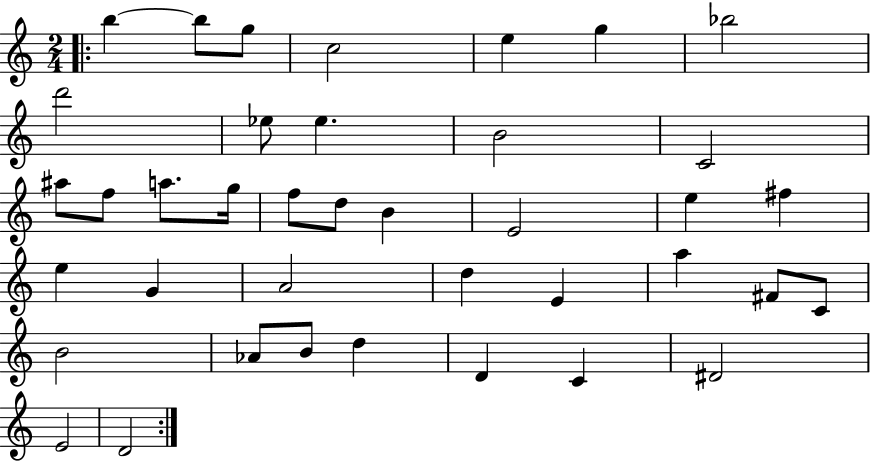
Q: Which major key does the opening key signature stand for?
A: C major